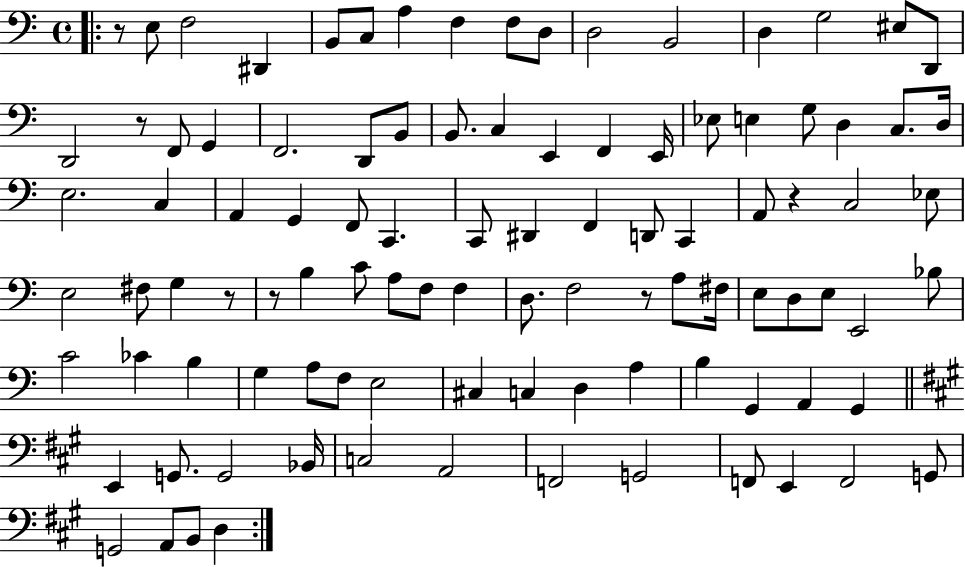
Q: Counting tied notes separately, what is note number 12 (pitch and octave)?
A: D3